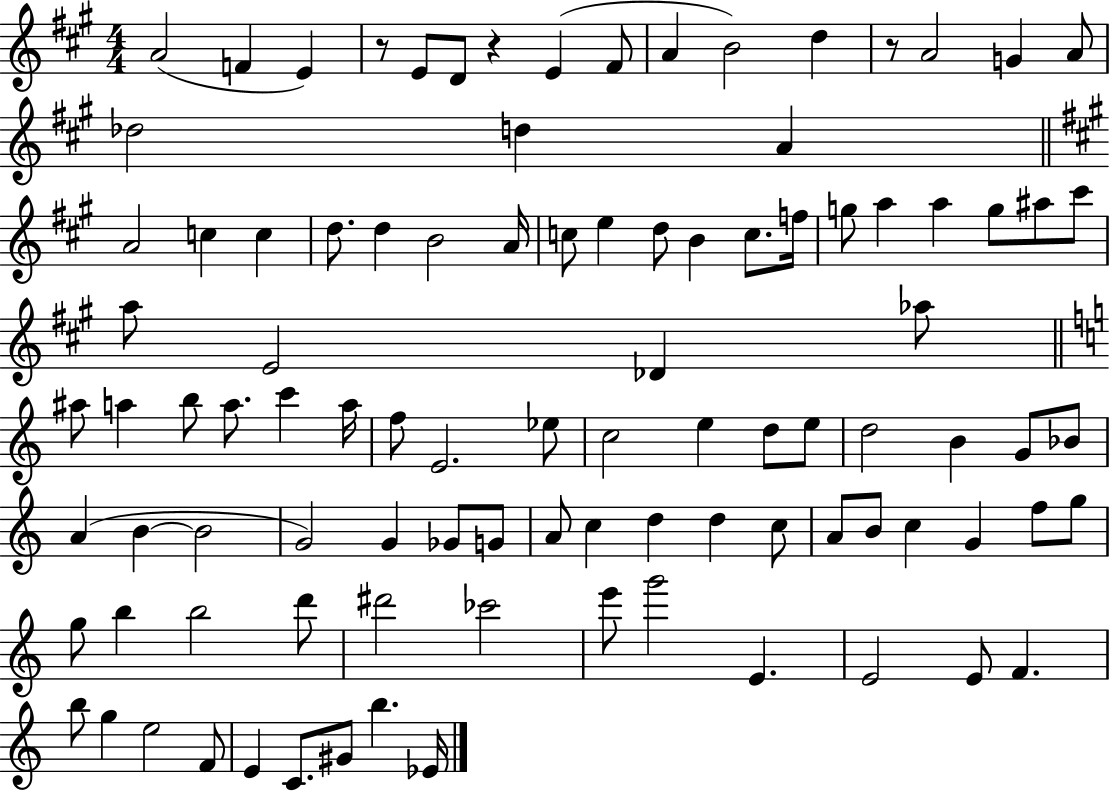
{
  \clef treble
  \numericTimeSignature
  \time 4/4
  \key a \major
  a'2( f'4 e'4) | r8 e'8 d'8 r4 e'4( fis'8 | a'4 b'2) d''4 | r8 a'2 g'4 a'8 | \break des''2 d''4 a'4 | \bar "||" \break \key a \major a'2 c''4 c''4 | d''8. d''4 b'2 a'16 | c''8 e''4 d''8 b'4 c''8. f''16 | g''8 a''4 a''4 g''8 ais''8 cis'''8 | \break a''8 e'2 des'4 aes''8 | \bar "||" \break \key a \minor ais''8 a''4 b''8 a''8. c'''4 a''16 | f''8 e'2. ees''8 | c''2 e''4 d''8 e''8 | d''2 b'4 g'8 bes'8 | \break a'4( b'4~ b'2 | g'2) g'4 ges'8 g'8 | a'8 c''4 d''4 d''4 c''8 | a'8 b'8 c''4 g'4 f''8 g''8 | \break g''8 b''4 b''2 d'''8 | dis'''2 ces'''2 | e'''8 g'''2 e'4. | e'2 e'8 f'4. | \break b''8 g''4 e''2 f'8 | e'4 c'8. gis'8 b''4. ees'16 | \bar "|."
}